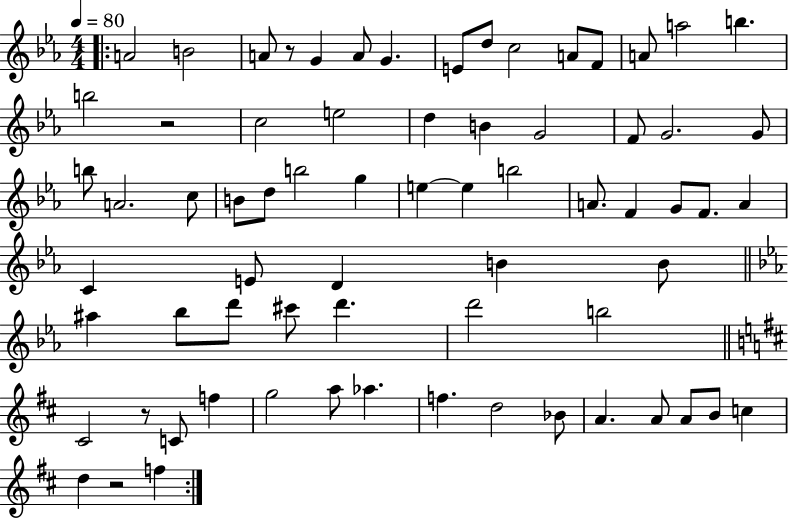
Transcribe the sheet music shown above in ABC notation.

X:1
T:
M:4/4
L:1/8
Q:1/4=80
K:Eb
|: =A4 =B4 | =A z G2 =A G3 | =E d c4 =A F | =A =a4 =b3 |
=b4 z4 | c4 =e4 | d2 =B2 G4 | F G6 G |
=b =A6 c | =B d =b4 g2 | =e2- =e2 =b4 | =A3/2 F2 G F3/2 =A2 |
C2 =E D2 =B2 =B ||
K:Eb
^a2 b d' ^c' d'3 | d'4 =b4 ||
K:D
C4 z =C =f2 | g4 a _a3 | =f3 d4 _B | A3 A A B =c2 |
d2 z4 =f2 :|